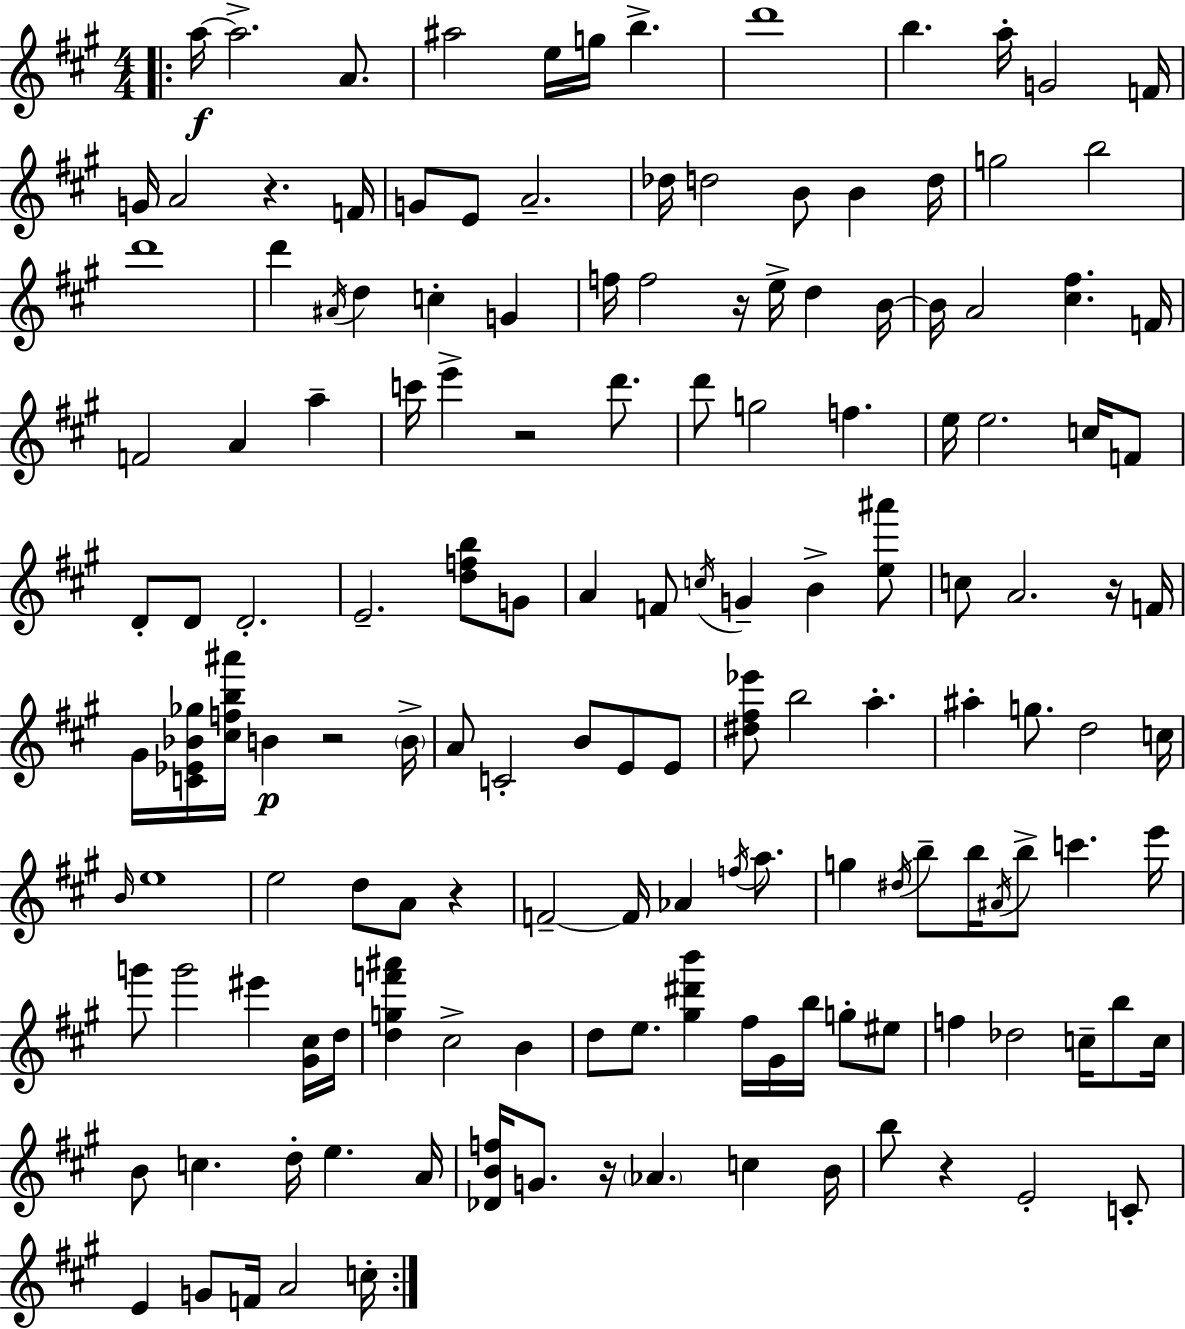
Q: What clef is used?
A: treble